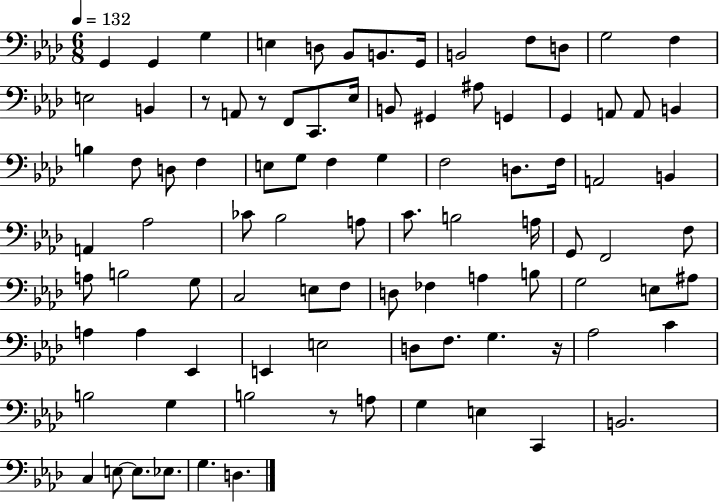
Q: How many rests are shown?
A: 4